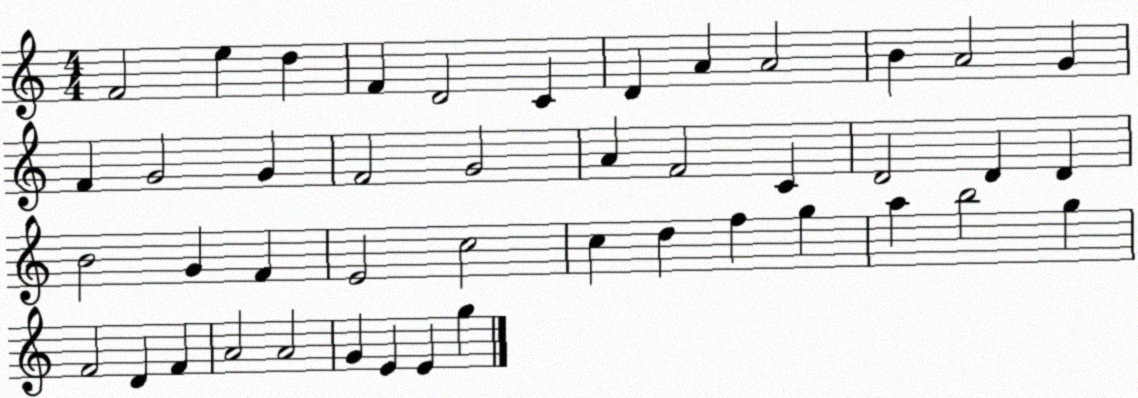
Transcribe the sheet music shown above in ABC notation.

X:1
T:
M:4/4
L:1/8
K:C
F4 e2 d2 | F2 D4 C2 | D2 A2 A4 | B2 A4 G2 |
F2 G4 G2 | F4 G4 | A2 F4 C2 | D4 D2 D2 |
B4 G2 F2 | E4 c4 | c2 d2 f2 g2 | a2 b4 g2 |
F4 D2 F2 | A4 A4 | G2 E2 E2 g2 |]